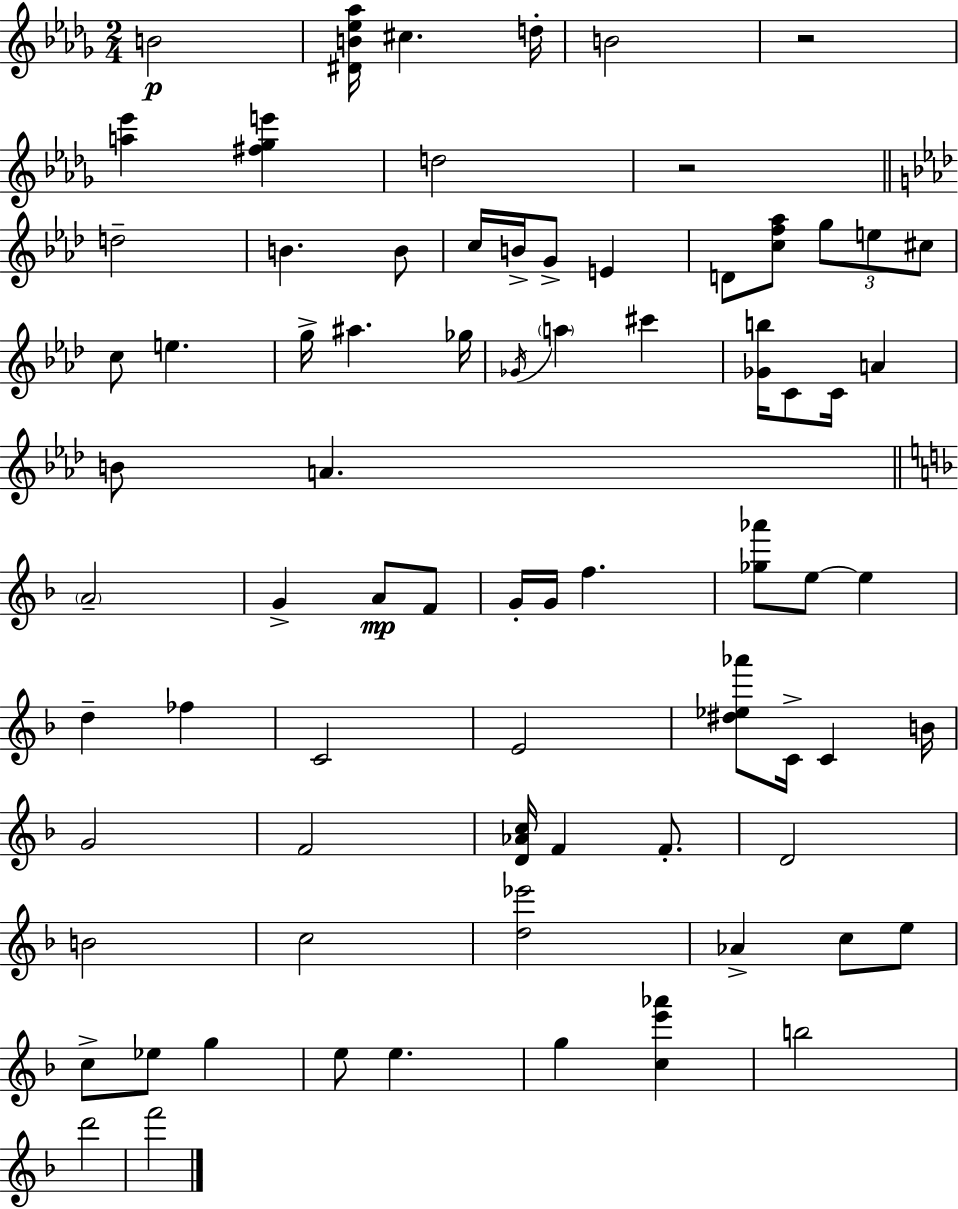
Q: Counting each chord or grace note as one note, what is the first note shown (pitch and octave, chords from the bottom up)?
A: B4